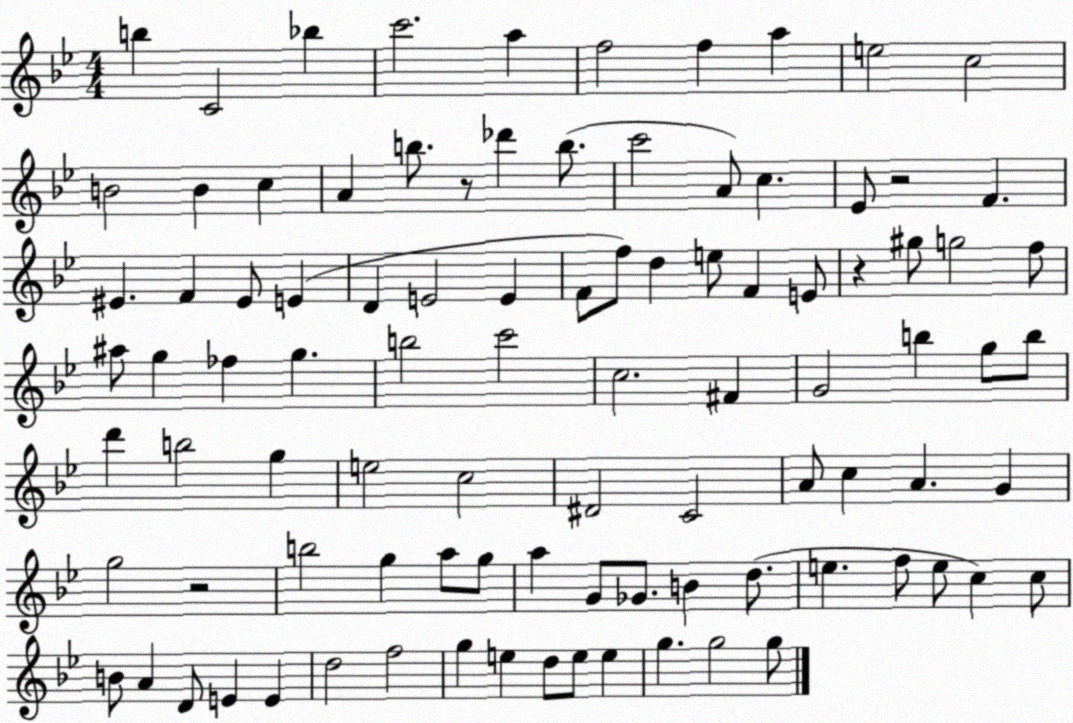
X:1
T:
M:4/4
L:1/8
K:Bb
=b2 C4 _b2 | c'6 a2 | f4 f2 a2 | =e4 c4 |
=B4 =B2 c2 | A2 =b3/2 z _d'2 (=b3/2 | c'4 A) c3 | E z4 F3 |
^E3 F2 ^E (=E2 | D2 =E4 =E2 | F f) d2 =e F2 =E | z2 ^g =g4 f |
^a g2 _f2 g3 | =b4 c'4 | c6 ^F2 | G4 =b2 g =b |
d'2 =b4 g2 | =e4 c4 | ^D4 C4 | A c2 A3 G2 |
g4 z4 | =b4 g2 a g | a2 G _G3/2 =B2 (d3/2 | =e3 f =e c2) c |
=B A2 D =E2 =E2 | d4 f4 | g2 =e2 d =e =e2 | g3 g4 g |]